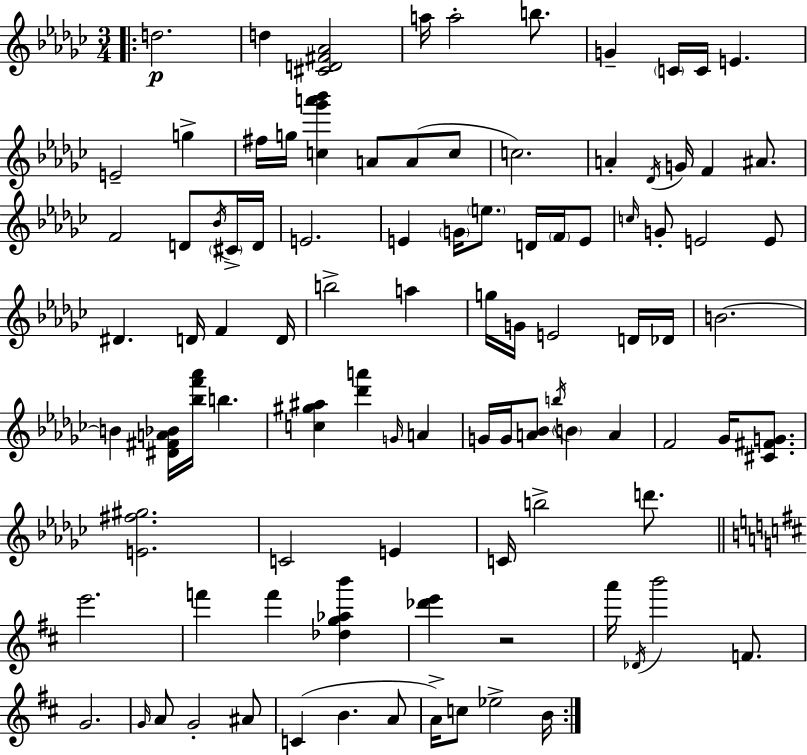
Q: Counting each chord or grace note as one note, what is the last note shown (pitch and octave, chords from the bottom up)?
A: B4